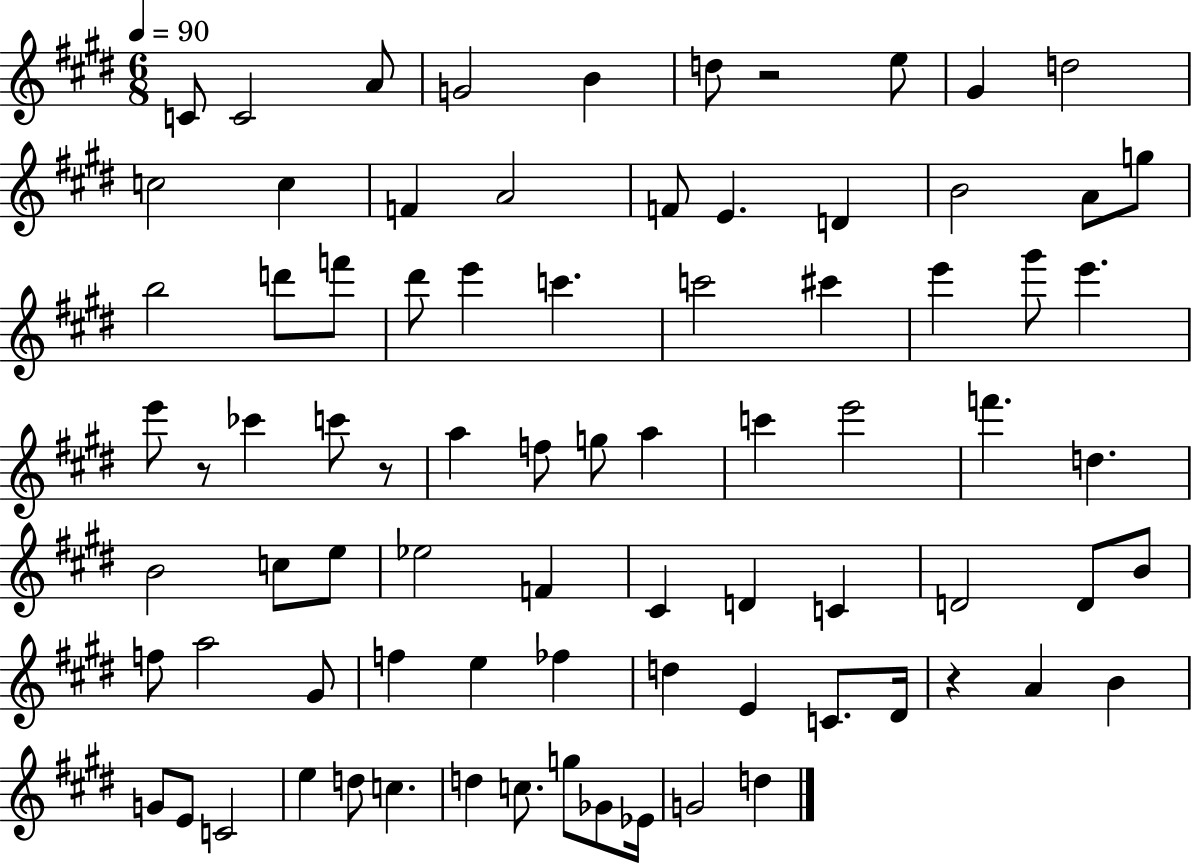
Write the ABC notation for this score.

X:1
T:
M:6/8
L:1/8
Q:1/4=90
K:E
=C =C4 A | =G4 B2 | =d z4 e | G2 =d4 |
=c4 =c2 | =F2 A4 | =F E3 =D2 | B4 A =g |
b4 =d' =f' | d' e'2 =c'3 | =c'4 ^c'2 | e'2 g' e'3 |
e' z _c'2 =c' z | a2 =f =g a2 | =c'2 e'4 | =f'3 =d3 |
B4 =c e | _e4 =F2 | C2 =D2 =C2 | =D4 =D B |
=f a4 G | =f2 e2 _f2 | =d2 E2 =C3/2 ^D/2 | z2 A2 B2 |
=G E =C4 | e2 =d =c3 | =d2 =c3/2 =g _G _E/2 | =G4 =d2 |]